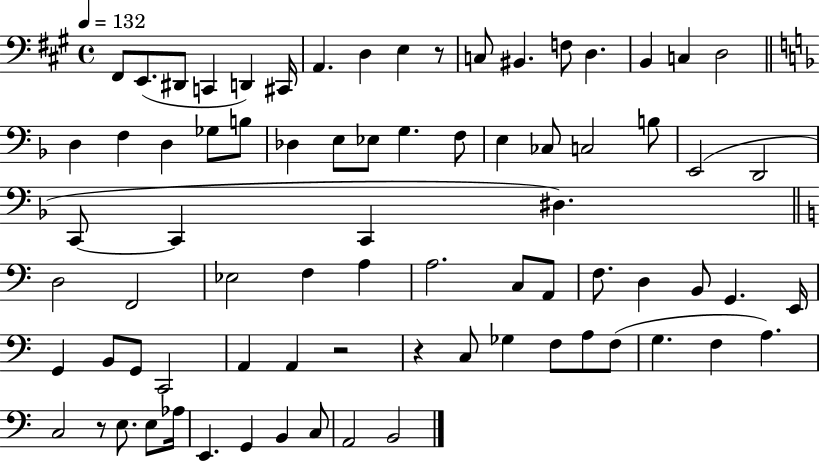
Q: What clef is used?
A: bass